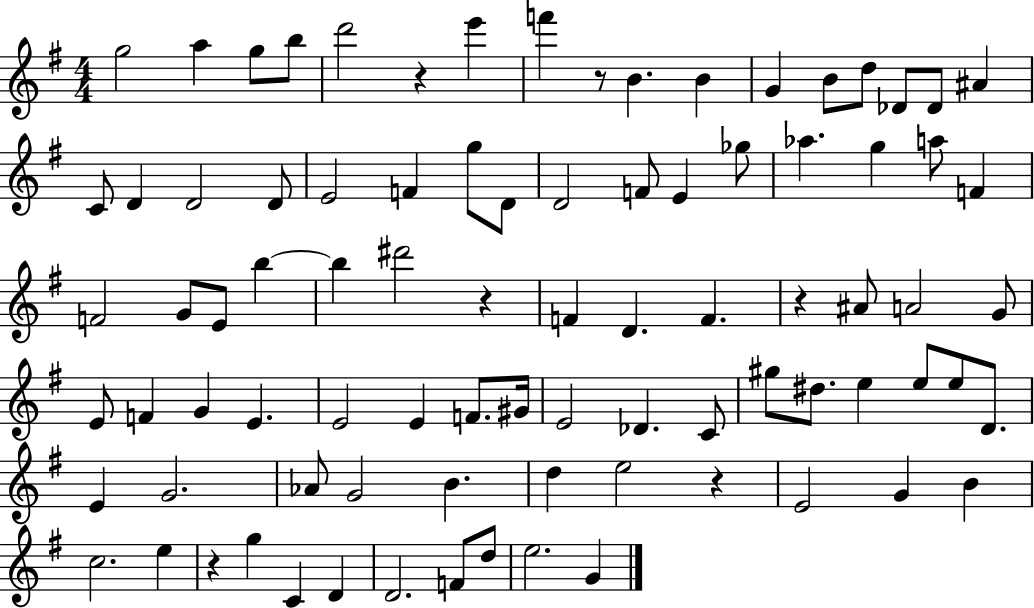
G5/h A5/q G5/e B5/e D6/h R/q E6/q F6/q R/e B4/q. B4/q G4/q B4/e D5/e Db4/e Db4/e A#4/q C4/e D4/q D4/h D4/e E4/h F4/q G5/e D4/e D4/h F4/e E4/q Gb5/e Ab5/q. G5/q A5/e F4/q F4/h G4/e E4/e B5/q B5/q D#6/h R/q F4/q D4/q. F4/q. R/q A#4/e A4/h G4/e E4/e F4/q G4/q E4/q. E4/h E4/q F4/e. G#4/s E4/h Db4/q. C4/e G#5/e D#5/e. E5/q E5/e E5/e D4/e. E4/q G4/h. Ab4/e G4/h B4/q. D5/q E5/h R/q E4/h G4/q B4/q C5/h. E5/q R/q G5/q C4/q D4/q D4/h. F4/e D5/e E5/h. G4/q